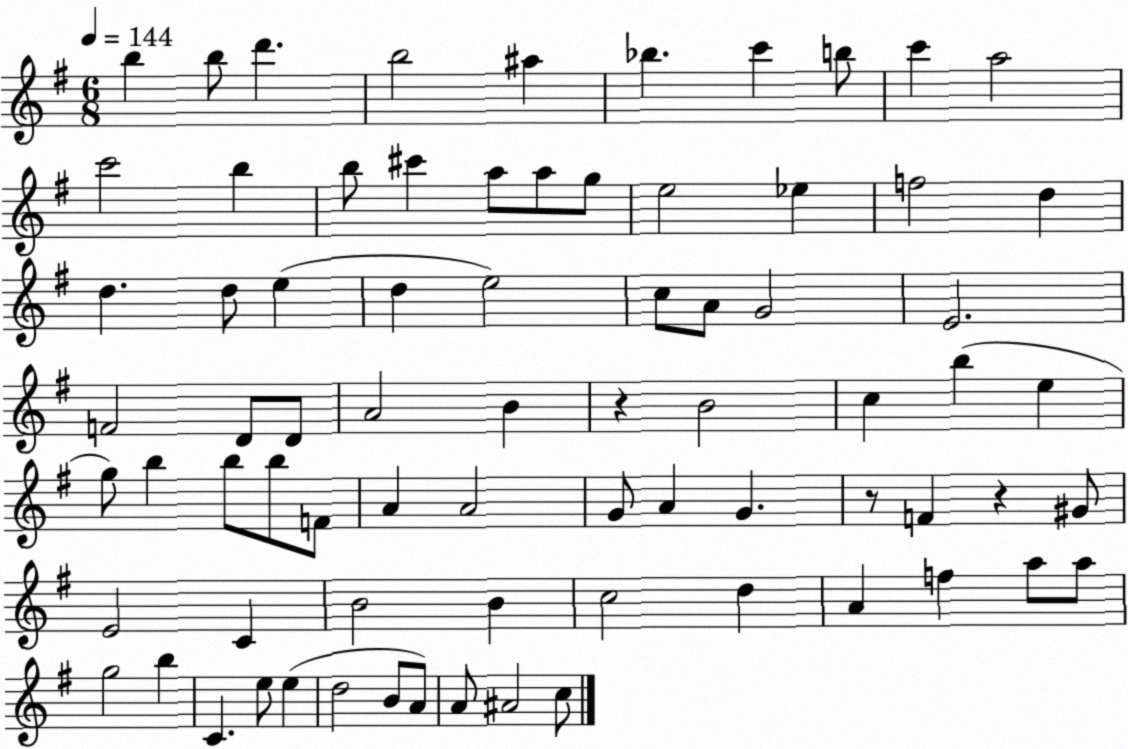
X:1
T:
M:6/8
L:1/8
Q:1/4=144
K:G
b2 b d'3 | b4 ^a2 | _b3 c'2 =b | c'2 a4 |
c'4 b2 | b ^c'2 a a g | e4 _e2 | =f4 d2 |
d3 d (e2 | d2 e4) | c A G4 | E6 |
=F4 D D | A4 B2 | z2 B4 | c2 (b2 e2 |
g) b2 b b =F | A2 A4 | G A2 G3 | z =F2 z2 ^G |
E4 C2 | B4 B2 | c4 d2 | A2 =f2 a a |
g4 b2 | C3 e (e2 | d4 B A) | A ^A4 c |]